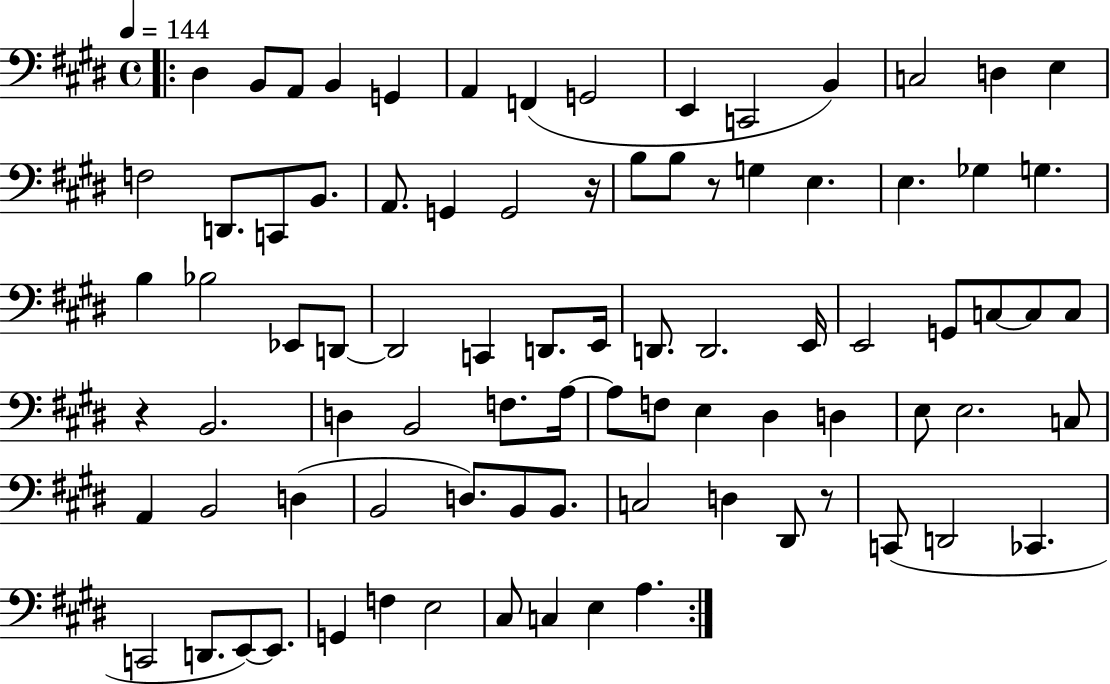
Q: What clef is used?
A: bass